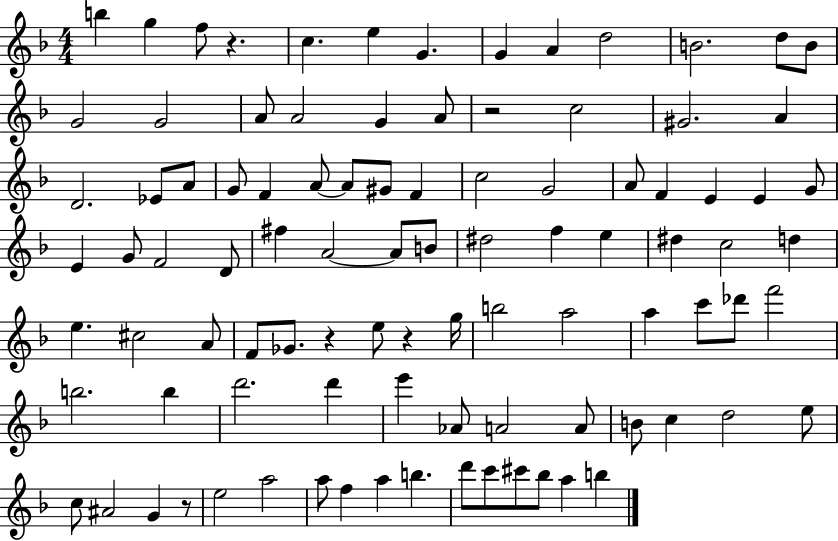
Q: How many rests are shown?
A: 5